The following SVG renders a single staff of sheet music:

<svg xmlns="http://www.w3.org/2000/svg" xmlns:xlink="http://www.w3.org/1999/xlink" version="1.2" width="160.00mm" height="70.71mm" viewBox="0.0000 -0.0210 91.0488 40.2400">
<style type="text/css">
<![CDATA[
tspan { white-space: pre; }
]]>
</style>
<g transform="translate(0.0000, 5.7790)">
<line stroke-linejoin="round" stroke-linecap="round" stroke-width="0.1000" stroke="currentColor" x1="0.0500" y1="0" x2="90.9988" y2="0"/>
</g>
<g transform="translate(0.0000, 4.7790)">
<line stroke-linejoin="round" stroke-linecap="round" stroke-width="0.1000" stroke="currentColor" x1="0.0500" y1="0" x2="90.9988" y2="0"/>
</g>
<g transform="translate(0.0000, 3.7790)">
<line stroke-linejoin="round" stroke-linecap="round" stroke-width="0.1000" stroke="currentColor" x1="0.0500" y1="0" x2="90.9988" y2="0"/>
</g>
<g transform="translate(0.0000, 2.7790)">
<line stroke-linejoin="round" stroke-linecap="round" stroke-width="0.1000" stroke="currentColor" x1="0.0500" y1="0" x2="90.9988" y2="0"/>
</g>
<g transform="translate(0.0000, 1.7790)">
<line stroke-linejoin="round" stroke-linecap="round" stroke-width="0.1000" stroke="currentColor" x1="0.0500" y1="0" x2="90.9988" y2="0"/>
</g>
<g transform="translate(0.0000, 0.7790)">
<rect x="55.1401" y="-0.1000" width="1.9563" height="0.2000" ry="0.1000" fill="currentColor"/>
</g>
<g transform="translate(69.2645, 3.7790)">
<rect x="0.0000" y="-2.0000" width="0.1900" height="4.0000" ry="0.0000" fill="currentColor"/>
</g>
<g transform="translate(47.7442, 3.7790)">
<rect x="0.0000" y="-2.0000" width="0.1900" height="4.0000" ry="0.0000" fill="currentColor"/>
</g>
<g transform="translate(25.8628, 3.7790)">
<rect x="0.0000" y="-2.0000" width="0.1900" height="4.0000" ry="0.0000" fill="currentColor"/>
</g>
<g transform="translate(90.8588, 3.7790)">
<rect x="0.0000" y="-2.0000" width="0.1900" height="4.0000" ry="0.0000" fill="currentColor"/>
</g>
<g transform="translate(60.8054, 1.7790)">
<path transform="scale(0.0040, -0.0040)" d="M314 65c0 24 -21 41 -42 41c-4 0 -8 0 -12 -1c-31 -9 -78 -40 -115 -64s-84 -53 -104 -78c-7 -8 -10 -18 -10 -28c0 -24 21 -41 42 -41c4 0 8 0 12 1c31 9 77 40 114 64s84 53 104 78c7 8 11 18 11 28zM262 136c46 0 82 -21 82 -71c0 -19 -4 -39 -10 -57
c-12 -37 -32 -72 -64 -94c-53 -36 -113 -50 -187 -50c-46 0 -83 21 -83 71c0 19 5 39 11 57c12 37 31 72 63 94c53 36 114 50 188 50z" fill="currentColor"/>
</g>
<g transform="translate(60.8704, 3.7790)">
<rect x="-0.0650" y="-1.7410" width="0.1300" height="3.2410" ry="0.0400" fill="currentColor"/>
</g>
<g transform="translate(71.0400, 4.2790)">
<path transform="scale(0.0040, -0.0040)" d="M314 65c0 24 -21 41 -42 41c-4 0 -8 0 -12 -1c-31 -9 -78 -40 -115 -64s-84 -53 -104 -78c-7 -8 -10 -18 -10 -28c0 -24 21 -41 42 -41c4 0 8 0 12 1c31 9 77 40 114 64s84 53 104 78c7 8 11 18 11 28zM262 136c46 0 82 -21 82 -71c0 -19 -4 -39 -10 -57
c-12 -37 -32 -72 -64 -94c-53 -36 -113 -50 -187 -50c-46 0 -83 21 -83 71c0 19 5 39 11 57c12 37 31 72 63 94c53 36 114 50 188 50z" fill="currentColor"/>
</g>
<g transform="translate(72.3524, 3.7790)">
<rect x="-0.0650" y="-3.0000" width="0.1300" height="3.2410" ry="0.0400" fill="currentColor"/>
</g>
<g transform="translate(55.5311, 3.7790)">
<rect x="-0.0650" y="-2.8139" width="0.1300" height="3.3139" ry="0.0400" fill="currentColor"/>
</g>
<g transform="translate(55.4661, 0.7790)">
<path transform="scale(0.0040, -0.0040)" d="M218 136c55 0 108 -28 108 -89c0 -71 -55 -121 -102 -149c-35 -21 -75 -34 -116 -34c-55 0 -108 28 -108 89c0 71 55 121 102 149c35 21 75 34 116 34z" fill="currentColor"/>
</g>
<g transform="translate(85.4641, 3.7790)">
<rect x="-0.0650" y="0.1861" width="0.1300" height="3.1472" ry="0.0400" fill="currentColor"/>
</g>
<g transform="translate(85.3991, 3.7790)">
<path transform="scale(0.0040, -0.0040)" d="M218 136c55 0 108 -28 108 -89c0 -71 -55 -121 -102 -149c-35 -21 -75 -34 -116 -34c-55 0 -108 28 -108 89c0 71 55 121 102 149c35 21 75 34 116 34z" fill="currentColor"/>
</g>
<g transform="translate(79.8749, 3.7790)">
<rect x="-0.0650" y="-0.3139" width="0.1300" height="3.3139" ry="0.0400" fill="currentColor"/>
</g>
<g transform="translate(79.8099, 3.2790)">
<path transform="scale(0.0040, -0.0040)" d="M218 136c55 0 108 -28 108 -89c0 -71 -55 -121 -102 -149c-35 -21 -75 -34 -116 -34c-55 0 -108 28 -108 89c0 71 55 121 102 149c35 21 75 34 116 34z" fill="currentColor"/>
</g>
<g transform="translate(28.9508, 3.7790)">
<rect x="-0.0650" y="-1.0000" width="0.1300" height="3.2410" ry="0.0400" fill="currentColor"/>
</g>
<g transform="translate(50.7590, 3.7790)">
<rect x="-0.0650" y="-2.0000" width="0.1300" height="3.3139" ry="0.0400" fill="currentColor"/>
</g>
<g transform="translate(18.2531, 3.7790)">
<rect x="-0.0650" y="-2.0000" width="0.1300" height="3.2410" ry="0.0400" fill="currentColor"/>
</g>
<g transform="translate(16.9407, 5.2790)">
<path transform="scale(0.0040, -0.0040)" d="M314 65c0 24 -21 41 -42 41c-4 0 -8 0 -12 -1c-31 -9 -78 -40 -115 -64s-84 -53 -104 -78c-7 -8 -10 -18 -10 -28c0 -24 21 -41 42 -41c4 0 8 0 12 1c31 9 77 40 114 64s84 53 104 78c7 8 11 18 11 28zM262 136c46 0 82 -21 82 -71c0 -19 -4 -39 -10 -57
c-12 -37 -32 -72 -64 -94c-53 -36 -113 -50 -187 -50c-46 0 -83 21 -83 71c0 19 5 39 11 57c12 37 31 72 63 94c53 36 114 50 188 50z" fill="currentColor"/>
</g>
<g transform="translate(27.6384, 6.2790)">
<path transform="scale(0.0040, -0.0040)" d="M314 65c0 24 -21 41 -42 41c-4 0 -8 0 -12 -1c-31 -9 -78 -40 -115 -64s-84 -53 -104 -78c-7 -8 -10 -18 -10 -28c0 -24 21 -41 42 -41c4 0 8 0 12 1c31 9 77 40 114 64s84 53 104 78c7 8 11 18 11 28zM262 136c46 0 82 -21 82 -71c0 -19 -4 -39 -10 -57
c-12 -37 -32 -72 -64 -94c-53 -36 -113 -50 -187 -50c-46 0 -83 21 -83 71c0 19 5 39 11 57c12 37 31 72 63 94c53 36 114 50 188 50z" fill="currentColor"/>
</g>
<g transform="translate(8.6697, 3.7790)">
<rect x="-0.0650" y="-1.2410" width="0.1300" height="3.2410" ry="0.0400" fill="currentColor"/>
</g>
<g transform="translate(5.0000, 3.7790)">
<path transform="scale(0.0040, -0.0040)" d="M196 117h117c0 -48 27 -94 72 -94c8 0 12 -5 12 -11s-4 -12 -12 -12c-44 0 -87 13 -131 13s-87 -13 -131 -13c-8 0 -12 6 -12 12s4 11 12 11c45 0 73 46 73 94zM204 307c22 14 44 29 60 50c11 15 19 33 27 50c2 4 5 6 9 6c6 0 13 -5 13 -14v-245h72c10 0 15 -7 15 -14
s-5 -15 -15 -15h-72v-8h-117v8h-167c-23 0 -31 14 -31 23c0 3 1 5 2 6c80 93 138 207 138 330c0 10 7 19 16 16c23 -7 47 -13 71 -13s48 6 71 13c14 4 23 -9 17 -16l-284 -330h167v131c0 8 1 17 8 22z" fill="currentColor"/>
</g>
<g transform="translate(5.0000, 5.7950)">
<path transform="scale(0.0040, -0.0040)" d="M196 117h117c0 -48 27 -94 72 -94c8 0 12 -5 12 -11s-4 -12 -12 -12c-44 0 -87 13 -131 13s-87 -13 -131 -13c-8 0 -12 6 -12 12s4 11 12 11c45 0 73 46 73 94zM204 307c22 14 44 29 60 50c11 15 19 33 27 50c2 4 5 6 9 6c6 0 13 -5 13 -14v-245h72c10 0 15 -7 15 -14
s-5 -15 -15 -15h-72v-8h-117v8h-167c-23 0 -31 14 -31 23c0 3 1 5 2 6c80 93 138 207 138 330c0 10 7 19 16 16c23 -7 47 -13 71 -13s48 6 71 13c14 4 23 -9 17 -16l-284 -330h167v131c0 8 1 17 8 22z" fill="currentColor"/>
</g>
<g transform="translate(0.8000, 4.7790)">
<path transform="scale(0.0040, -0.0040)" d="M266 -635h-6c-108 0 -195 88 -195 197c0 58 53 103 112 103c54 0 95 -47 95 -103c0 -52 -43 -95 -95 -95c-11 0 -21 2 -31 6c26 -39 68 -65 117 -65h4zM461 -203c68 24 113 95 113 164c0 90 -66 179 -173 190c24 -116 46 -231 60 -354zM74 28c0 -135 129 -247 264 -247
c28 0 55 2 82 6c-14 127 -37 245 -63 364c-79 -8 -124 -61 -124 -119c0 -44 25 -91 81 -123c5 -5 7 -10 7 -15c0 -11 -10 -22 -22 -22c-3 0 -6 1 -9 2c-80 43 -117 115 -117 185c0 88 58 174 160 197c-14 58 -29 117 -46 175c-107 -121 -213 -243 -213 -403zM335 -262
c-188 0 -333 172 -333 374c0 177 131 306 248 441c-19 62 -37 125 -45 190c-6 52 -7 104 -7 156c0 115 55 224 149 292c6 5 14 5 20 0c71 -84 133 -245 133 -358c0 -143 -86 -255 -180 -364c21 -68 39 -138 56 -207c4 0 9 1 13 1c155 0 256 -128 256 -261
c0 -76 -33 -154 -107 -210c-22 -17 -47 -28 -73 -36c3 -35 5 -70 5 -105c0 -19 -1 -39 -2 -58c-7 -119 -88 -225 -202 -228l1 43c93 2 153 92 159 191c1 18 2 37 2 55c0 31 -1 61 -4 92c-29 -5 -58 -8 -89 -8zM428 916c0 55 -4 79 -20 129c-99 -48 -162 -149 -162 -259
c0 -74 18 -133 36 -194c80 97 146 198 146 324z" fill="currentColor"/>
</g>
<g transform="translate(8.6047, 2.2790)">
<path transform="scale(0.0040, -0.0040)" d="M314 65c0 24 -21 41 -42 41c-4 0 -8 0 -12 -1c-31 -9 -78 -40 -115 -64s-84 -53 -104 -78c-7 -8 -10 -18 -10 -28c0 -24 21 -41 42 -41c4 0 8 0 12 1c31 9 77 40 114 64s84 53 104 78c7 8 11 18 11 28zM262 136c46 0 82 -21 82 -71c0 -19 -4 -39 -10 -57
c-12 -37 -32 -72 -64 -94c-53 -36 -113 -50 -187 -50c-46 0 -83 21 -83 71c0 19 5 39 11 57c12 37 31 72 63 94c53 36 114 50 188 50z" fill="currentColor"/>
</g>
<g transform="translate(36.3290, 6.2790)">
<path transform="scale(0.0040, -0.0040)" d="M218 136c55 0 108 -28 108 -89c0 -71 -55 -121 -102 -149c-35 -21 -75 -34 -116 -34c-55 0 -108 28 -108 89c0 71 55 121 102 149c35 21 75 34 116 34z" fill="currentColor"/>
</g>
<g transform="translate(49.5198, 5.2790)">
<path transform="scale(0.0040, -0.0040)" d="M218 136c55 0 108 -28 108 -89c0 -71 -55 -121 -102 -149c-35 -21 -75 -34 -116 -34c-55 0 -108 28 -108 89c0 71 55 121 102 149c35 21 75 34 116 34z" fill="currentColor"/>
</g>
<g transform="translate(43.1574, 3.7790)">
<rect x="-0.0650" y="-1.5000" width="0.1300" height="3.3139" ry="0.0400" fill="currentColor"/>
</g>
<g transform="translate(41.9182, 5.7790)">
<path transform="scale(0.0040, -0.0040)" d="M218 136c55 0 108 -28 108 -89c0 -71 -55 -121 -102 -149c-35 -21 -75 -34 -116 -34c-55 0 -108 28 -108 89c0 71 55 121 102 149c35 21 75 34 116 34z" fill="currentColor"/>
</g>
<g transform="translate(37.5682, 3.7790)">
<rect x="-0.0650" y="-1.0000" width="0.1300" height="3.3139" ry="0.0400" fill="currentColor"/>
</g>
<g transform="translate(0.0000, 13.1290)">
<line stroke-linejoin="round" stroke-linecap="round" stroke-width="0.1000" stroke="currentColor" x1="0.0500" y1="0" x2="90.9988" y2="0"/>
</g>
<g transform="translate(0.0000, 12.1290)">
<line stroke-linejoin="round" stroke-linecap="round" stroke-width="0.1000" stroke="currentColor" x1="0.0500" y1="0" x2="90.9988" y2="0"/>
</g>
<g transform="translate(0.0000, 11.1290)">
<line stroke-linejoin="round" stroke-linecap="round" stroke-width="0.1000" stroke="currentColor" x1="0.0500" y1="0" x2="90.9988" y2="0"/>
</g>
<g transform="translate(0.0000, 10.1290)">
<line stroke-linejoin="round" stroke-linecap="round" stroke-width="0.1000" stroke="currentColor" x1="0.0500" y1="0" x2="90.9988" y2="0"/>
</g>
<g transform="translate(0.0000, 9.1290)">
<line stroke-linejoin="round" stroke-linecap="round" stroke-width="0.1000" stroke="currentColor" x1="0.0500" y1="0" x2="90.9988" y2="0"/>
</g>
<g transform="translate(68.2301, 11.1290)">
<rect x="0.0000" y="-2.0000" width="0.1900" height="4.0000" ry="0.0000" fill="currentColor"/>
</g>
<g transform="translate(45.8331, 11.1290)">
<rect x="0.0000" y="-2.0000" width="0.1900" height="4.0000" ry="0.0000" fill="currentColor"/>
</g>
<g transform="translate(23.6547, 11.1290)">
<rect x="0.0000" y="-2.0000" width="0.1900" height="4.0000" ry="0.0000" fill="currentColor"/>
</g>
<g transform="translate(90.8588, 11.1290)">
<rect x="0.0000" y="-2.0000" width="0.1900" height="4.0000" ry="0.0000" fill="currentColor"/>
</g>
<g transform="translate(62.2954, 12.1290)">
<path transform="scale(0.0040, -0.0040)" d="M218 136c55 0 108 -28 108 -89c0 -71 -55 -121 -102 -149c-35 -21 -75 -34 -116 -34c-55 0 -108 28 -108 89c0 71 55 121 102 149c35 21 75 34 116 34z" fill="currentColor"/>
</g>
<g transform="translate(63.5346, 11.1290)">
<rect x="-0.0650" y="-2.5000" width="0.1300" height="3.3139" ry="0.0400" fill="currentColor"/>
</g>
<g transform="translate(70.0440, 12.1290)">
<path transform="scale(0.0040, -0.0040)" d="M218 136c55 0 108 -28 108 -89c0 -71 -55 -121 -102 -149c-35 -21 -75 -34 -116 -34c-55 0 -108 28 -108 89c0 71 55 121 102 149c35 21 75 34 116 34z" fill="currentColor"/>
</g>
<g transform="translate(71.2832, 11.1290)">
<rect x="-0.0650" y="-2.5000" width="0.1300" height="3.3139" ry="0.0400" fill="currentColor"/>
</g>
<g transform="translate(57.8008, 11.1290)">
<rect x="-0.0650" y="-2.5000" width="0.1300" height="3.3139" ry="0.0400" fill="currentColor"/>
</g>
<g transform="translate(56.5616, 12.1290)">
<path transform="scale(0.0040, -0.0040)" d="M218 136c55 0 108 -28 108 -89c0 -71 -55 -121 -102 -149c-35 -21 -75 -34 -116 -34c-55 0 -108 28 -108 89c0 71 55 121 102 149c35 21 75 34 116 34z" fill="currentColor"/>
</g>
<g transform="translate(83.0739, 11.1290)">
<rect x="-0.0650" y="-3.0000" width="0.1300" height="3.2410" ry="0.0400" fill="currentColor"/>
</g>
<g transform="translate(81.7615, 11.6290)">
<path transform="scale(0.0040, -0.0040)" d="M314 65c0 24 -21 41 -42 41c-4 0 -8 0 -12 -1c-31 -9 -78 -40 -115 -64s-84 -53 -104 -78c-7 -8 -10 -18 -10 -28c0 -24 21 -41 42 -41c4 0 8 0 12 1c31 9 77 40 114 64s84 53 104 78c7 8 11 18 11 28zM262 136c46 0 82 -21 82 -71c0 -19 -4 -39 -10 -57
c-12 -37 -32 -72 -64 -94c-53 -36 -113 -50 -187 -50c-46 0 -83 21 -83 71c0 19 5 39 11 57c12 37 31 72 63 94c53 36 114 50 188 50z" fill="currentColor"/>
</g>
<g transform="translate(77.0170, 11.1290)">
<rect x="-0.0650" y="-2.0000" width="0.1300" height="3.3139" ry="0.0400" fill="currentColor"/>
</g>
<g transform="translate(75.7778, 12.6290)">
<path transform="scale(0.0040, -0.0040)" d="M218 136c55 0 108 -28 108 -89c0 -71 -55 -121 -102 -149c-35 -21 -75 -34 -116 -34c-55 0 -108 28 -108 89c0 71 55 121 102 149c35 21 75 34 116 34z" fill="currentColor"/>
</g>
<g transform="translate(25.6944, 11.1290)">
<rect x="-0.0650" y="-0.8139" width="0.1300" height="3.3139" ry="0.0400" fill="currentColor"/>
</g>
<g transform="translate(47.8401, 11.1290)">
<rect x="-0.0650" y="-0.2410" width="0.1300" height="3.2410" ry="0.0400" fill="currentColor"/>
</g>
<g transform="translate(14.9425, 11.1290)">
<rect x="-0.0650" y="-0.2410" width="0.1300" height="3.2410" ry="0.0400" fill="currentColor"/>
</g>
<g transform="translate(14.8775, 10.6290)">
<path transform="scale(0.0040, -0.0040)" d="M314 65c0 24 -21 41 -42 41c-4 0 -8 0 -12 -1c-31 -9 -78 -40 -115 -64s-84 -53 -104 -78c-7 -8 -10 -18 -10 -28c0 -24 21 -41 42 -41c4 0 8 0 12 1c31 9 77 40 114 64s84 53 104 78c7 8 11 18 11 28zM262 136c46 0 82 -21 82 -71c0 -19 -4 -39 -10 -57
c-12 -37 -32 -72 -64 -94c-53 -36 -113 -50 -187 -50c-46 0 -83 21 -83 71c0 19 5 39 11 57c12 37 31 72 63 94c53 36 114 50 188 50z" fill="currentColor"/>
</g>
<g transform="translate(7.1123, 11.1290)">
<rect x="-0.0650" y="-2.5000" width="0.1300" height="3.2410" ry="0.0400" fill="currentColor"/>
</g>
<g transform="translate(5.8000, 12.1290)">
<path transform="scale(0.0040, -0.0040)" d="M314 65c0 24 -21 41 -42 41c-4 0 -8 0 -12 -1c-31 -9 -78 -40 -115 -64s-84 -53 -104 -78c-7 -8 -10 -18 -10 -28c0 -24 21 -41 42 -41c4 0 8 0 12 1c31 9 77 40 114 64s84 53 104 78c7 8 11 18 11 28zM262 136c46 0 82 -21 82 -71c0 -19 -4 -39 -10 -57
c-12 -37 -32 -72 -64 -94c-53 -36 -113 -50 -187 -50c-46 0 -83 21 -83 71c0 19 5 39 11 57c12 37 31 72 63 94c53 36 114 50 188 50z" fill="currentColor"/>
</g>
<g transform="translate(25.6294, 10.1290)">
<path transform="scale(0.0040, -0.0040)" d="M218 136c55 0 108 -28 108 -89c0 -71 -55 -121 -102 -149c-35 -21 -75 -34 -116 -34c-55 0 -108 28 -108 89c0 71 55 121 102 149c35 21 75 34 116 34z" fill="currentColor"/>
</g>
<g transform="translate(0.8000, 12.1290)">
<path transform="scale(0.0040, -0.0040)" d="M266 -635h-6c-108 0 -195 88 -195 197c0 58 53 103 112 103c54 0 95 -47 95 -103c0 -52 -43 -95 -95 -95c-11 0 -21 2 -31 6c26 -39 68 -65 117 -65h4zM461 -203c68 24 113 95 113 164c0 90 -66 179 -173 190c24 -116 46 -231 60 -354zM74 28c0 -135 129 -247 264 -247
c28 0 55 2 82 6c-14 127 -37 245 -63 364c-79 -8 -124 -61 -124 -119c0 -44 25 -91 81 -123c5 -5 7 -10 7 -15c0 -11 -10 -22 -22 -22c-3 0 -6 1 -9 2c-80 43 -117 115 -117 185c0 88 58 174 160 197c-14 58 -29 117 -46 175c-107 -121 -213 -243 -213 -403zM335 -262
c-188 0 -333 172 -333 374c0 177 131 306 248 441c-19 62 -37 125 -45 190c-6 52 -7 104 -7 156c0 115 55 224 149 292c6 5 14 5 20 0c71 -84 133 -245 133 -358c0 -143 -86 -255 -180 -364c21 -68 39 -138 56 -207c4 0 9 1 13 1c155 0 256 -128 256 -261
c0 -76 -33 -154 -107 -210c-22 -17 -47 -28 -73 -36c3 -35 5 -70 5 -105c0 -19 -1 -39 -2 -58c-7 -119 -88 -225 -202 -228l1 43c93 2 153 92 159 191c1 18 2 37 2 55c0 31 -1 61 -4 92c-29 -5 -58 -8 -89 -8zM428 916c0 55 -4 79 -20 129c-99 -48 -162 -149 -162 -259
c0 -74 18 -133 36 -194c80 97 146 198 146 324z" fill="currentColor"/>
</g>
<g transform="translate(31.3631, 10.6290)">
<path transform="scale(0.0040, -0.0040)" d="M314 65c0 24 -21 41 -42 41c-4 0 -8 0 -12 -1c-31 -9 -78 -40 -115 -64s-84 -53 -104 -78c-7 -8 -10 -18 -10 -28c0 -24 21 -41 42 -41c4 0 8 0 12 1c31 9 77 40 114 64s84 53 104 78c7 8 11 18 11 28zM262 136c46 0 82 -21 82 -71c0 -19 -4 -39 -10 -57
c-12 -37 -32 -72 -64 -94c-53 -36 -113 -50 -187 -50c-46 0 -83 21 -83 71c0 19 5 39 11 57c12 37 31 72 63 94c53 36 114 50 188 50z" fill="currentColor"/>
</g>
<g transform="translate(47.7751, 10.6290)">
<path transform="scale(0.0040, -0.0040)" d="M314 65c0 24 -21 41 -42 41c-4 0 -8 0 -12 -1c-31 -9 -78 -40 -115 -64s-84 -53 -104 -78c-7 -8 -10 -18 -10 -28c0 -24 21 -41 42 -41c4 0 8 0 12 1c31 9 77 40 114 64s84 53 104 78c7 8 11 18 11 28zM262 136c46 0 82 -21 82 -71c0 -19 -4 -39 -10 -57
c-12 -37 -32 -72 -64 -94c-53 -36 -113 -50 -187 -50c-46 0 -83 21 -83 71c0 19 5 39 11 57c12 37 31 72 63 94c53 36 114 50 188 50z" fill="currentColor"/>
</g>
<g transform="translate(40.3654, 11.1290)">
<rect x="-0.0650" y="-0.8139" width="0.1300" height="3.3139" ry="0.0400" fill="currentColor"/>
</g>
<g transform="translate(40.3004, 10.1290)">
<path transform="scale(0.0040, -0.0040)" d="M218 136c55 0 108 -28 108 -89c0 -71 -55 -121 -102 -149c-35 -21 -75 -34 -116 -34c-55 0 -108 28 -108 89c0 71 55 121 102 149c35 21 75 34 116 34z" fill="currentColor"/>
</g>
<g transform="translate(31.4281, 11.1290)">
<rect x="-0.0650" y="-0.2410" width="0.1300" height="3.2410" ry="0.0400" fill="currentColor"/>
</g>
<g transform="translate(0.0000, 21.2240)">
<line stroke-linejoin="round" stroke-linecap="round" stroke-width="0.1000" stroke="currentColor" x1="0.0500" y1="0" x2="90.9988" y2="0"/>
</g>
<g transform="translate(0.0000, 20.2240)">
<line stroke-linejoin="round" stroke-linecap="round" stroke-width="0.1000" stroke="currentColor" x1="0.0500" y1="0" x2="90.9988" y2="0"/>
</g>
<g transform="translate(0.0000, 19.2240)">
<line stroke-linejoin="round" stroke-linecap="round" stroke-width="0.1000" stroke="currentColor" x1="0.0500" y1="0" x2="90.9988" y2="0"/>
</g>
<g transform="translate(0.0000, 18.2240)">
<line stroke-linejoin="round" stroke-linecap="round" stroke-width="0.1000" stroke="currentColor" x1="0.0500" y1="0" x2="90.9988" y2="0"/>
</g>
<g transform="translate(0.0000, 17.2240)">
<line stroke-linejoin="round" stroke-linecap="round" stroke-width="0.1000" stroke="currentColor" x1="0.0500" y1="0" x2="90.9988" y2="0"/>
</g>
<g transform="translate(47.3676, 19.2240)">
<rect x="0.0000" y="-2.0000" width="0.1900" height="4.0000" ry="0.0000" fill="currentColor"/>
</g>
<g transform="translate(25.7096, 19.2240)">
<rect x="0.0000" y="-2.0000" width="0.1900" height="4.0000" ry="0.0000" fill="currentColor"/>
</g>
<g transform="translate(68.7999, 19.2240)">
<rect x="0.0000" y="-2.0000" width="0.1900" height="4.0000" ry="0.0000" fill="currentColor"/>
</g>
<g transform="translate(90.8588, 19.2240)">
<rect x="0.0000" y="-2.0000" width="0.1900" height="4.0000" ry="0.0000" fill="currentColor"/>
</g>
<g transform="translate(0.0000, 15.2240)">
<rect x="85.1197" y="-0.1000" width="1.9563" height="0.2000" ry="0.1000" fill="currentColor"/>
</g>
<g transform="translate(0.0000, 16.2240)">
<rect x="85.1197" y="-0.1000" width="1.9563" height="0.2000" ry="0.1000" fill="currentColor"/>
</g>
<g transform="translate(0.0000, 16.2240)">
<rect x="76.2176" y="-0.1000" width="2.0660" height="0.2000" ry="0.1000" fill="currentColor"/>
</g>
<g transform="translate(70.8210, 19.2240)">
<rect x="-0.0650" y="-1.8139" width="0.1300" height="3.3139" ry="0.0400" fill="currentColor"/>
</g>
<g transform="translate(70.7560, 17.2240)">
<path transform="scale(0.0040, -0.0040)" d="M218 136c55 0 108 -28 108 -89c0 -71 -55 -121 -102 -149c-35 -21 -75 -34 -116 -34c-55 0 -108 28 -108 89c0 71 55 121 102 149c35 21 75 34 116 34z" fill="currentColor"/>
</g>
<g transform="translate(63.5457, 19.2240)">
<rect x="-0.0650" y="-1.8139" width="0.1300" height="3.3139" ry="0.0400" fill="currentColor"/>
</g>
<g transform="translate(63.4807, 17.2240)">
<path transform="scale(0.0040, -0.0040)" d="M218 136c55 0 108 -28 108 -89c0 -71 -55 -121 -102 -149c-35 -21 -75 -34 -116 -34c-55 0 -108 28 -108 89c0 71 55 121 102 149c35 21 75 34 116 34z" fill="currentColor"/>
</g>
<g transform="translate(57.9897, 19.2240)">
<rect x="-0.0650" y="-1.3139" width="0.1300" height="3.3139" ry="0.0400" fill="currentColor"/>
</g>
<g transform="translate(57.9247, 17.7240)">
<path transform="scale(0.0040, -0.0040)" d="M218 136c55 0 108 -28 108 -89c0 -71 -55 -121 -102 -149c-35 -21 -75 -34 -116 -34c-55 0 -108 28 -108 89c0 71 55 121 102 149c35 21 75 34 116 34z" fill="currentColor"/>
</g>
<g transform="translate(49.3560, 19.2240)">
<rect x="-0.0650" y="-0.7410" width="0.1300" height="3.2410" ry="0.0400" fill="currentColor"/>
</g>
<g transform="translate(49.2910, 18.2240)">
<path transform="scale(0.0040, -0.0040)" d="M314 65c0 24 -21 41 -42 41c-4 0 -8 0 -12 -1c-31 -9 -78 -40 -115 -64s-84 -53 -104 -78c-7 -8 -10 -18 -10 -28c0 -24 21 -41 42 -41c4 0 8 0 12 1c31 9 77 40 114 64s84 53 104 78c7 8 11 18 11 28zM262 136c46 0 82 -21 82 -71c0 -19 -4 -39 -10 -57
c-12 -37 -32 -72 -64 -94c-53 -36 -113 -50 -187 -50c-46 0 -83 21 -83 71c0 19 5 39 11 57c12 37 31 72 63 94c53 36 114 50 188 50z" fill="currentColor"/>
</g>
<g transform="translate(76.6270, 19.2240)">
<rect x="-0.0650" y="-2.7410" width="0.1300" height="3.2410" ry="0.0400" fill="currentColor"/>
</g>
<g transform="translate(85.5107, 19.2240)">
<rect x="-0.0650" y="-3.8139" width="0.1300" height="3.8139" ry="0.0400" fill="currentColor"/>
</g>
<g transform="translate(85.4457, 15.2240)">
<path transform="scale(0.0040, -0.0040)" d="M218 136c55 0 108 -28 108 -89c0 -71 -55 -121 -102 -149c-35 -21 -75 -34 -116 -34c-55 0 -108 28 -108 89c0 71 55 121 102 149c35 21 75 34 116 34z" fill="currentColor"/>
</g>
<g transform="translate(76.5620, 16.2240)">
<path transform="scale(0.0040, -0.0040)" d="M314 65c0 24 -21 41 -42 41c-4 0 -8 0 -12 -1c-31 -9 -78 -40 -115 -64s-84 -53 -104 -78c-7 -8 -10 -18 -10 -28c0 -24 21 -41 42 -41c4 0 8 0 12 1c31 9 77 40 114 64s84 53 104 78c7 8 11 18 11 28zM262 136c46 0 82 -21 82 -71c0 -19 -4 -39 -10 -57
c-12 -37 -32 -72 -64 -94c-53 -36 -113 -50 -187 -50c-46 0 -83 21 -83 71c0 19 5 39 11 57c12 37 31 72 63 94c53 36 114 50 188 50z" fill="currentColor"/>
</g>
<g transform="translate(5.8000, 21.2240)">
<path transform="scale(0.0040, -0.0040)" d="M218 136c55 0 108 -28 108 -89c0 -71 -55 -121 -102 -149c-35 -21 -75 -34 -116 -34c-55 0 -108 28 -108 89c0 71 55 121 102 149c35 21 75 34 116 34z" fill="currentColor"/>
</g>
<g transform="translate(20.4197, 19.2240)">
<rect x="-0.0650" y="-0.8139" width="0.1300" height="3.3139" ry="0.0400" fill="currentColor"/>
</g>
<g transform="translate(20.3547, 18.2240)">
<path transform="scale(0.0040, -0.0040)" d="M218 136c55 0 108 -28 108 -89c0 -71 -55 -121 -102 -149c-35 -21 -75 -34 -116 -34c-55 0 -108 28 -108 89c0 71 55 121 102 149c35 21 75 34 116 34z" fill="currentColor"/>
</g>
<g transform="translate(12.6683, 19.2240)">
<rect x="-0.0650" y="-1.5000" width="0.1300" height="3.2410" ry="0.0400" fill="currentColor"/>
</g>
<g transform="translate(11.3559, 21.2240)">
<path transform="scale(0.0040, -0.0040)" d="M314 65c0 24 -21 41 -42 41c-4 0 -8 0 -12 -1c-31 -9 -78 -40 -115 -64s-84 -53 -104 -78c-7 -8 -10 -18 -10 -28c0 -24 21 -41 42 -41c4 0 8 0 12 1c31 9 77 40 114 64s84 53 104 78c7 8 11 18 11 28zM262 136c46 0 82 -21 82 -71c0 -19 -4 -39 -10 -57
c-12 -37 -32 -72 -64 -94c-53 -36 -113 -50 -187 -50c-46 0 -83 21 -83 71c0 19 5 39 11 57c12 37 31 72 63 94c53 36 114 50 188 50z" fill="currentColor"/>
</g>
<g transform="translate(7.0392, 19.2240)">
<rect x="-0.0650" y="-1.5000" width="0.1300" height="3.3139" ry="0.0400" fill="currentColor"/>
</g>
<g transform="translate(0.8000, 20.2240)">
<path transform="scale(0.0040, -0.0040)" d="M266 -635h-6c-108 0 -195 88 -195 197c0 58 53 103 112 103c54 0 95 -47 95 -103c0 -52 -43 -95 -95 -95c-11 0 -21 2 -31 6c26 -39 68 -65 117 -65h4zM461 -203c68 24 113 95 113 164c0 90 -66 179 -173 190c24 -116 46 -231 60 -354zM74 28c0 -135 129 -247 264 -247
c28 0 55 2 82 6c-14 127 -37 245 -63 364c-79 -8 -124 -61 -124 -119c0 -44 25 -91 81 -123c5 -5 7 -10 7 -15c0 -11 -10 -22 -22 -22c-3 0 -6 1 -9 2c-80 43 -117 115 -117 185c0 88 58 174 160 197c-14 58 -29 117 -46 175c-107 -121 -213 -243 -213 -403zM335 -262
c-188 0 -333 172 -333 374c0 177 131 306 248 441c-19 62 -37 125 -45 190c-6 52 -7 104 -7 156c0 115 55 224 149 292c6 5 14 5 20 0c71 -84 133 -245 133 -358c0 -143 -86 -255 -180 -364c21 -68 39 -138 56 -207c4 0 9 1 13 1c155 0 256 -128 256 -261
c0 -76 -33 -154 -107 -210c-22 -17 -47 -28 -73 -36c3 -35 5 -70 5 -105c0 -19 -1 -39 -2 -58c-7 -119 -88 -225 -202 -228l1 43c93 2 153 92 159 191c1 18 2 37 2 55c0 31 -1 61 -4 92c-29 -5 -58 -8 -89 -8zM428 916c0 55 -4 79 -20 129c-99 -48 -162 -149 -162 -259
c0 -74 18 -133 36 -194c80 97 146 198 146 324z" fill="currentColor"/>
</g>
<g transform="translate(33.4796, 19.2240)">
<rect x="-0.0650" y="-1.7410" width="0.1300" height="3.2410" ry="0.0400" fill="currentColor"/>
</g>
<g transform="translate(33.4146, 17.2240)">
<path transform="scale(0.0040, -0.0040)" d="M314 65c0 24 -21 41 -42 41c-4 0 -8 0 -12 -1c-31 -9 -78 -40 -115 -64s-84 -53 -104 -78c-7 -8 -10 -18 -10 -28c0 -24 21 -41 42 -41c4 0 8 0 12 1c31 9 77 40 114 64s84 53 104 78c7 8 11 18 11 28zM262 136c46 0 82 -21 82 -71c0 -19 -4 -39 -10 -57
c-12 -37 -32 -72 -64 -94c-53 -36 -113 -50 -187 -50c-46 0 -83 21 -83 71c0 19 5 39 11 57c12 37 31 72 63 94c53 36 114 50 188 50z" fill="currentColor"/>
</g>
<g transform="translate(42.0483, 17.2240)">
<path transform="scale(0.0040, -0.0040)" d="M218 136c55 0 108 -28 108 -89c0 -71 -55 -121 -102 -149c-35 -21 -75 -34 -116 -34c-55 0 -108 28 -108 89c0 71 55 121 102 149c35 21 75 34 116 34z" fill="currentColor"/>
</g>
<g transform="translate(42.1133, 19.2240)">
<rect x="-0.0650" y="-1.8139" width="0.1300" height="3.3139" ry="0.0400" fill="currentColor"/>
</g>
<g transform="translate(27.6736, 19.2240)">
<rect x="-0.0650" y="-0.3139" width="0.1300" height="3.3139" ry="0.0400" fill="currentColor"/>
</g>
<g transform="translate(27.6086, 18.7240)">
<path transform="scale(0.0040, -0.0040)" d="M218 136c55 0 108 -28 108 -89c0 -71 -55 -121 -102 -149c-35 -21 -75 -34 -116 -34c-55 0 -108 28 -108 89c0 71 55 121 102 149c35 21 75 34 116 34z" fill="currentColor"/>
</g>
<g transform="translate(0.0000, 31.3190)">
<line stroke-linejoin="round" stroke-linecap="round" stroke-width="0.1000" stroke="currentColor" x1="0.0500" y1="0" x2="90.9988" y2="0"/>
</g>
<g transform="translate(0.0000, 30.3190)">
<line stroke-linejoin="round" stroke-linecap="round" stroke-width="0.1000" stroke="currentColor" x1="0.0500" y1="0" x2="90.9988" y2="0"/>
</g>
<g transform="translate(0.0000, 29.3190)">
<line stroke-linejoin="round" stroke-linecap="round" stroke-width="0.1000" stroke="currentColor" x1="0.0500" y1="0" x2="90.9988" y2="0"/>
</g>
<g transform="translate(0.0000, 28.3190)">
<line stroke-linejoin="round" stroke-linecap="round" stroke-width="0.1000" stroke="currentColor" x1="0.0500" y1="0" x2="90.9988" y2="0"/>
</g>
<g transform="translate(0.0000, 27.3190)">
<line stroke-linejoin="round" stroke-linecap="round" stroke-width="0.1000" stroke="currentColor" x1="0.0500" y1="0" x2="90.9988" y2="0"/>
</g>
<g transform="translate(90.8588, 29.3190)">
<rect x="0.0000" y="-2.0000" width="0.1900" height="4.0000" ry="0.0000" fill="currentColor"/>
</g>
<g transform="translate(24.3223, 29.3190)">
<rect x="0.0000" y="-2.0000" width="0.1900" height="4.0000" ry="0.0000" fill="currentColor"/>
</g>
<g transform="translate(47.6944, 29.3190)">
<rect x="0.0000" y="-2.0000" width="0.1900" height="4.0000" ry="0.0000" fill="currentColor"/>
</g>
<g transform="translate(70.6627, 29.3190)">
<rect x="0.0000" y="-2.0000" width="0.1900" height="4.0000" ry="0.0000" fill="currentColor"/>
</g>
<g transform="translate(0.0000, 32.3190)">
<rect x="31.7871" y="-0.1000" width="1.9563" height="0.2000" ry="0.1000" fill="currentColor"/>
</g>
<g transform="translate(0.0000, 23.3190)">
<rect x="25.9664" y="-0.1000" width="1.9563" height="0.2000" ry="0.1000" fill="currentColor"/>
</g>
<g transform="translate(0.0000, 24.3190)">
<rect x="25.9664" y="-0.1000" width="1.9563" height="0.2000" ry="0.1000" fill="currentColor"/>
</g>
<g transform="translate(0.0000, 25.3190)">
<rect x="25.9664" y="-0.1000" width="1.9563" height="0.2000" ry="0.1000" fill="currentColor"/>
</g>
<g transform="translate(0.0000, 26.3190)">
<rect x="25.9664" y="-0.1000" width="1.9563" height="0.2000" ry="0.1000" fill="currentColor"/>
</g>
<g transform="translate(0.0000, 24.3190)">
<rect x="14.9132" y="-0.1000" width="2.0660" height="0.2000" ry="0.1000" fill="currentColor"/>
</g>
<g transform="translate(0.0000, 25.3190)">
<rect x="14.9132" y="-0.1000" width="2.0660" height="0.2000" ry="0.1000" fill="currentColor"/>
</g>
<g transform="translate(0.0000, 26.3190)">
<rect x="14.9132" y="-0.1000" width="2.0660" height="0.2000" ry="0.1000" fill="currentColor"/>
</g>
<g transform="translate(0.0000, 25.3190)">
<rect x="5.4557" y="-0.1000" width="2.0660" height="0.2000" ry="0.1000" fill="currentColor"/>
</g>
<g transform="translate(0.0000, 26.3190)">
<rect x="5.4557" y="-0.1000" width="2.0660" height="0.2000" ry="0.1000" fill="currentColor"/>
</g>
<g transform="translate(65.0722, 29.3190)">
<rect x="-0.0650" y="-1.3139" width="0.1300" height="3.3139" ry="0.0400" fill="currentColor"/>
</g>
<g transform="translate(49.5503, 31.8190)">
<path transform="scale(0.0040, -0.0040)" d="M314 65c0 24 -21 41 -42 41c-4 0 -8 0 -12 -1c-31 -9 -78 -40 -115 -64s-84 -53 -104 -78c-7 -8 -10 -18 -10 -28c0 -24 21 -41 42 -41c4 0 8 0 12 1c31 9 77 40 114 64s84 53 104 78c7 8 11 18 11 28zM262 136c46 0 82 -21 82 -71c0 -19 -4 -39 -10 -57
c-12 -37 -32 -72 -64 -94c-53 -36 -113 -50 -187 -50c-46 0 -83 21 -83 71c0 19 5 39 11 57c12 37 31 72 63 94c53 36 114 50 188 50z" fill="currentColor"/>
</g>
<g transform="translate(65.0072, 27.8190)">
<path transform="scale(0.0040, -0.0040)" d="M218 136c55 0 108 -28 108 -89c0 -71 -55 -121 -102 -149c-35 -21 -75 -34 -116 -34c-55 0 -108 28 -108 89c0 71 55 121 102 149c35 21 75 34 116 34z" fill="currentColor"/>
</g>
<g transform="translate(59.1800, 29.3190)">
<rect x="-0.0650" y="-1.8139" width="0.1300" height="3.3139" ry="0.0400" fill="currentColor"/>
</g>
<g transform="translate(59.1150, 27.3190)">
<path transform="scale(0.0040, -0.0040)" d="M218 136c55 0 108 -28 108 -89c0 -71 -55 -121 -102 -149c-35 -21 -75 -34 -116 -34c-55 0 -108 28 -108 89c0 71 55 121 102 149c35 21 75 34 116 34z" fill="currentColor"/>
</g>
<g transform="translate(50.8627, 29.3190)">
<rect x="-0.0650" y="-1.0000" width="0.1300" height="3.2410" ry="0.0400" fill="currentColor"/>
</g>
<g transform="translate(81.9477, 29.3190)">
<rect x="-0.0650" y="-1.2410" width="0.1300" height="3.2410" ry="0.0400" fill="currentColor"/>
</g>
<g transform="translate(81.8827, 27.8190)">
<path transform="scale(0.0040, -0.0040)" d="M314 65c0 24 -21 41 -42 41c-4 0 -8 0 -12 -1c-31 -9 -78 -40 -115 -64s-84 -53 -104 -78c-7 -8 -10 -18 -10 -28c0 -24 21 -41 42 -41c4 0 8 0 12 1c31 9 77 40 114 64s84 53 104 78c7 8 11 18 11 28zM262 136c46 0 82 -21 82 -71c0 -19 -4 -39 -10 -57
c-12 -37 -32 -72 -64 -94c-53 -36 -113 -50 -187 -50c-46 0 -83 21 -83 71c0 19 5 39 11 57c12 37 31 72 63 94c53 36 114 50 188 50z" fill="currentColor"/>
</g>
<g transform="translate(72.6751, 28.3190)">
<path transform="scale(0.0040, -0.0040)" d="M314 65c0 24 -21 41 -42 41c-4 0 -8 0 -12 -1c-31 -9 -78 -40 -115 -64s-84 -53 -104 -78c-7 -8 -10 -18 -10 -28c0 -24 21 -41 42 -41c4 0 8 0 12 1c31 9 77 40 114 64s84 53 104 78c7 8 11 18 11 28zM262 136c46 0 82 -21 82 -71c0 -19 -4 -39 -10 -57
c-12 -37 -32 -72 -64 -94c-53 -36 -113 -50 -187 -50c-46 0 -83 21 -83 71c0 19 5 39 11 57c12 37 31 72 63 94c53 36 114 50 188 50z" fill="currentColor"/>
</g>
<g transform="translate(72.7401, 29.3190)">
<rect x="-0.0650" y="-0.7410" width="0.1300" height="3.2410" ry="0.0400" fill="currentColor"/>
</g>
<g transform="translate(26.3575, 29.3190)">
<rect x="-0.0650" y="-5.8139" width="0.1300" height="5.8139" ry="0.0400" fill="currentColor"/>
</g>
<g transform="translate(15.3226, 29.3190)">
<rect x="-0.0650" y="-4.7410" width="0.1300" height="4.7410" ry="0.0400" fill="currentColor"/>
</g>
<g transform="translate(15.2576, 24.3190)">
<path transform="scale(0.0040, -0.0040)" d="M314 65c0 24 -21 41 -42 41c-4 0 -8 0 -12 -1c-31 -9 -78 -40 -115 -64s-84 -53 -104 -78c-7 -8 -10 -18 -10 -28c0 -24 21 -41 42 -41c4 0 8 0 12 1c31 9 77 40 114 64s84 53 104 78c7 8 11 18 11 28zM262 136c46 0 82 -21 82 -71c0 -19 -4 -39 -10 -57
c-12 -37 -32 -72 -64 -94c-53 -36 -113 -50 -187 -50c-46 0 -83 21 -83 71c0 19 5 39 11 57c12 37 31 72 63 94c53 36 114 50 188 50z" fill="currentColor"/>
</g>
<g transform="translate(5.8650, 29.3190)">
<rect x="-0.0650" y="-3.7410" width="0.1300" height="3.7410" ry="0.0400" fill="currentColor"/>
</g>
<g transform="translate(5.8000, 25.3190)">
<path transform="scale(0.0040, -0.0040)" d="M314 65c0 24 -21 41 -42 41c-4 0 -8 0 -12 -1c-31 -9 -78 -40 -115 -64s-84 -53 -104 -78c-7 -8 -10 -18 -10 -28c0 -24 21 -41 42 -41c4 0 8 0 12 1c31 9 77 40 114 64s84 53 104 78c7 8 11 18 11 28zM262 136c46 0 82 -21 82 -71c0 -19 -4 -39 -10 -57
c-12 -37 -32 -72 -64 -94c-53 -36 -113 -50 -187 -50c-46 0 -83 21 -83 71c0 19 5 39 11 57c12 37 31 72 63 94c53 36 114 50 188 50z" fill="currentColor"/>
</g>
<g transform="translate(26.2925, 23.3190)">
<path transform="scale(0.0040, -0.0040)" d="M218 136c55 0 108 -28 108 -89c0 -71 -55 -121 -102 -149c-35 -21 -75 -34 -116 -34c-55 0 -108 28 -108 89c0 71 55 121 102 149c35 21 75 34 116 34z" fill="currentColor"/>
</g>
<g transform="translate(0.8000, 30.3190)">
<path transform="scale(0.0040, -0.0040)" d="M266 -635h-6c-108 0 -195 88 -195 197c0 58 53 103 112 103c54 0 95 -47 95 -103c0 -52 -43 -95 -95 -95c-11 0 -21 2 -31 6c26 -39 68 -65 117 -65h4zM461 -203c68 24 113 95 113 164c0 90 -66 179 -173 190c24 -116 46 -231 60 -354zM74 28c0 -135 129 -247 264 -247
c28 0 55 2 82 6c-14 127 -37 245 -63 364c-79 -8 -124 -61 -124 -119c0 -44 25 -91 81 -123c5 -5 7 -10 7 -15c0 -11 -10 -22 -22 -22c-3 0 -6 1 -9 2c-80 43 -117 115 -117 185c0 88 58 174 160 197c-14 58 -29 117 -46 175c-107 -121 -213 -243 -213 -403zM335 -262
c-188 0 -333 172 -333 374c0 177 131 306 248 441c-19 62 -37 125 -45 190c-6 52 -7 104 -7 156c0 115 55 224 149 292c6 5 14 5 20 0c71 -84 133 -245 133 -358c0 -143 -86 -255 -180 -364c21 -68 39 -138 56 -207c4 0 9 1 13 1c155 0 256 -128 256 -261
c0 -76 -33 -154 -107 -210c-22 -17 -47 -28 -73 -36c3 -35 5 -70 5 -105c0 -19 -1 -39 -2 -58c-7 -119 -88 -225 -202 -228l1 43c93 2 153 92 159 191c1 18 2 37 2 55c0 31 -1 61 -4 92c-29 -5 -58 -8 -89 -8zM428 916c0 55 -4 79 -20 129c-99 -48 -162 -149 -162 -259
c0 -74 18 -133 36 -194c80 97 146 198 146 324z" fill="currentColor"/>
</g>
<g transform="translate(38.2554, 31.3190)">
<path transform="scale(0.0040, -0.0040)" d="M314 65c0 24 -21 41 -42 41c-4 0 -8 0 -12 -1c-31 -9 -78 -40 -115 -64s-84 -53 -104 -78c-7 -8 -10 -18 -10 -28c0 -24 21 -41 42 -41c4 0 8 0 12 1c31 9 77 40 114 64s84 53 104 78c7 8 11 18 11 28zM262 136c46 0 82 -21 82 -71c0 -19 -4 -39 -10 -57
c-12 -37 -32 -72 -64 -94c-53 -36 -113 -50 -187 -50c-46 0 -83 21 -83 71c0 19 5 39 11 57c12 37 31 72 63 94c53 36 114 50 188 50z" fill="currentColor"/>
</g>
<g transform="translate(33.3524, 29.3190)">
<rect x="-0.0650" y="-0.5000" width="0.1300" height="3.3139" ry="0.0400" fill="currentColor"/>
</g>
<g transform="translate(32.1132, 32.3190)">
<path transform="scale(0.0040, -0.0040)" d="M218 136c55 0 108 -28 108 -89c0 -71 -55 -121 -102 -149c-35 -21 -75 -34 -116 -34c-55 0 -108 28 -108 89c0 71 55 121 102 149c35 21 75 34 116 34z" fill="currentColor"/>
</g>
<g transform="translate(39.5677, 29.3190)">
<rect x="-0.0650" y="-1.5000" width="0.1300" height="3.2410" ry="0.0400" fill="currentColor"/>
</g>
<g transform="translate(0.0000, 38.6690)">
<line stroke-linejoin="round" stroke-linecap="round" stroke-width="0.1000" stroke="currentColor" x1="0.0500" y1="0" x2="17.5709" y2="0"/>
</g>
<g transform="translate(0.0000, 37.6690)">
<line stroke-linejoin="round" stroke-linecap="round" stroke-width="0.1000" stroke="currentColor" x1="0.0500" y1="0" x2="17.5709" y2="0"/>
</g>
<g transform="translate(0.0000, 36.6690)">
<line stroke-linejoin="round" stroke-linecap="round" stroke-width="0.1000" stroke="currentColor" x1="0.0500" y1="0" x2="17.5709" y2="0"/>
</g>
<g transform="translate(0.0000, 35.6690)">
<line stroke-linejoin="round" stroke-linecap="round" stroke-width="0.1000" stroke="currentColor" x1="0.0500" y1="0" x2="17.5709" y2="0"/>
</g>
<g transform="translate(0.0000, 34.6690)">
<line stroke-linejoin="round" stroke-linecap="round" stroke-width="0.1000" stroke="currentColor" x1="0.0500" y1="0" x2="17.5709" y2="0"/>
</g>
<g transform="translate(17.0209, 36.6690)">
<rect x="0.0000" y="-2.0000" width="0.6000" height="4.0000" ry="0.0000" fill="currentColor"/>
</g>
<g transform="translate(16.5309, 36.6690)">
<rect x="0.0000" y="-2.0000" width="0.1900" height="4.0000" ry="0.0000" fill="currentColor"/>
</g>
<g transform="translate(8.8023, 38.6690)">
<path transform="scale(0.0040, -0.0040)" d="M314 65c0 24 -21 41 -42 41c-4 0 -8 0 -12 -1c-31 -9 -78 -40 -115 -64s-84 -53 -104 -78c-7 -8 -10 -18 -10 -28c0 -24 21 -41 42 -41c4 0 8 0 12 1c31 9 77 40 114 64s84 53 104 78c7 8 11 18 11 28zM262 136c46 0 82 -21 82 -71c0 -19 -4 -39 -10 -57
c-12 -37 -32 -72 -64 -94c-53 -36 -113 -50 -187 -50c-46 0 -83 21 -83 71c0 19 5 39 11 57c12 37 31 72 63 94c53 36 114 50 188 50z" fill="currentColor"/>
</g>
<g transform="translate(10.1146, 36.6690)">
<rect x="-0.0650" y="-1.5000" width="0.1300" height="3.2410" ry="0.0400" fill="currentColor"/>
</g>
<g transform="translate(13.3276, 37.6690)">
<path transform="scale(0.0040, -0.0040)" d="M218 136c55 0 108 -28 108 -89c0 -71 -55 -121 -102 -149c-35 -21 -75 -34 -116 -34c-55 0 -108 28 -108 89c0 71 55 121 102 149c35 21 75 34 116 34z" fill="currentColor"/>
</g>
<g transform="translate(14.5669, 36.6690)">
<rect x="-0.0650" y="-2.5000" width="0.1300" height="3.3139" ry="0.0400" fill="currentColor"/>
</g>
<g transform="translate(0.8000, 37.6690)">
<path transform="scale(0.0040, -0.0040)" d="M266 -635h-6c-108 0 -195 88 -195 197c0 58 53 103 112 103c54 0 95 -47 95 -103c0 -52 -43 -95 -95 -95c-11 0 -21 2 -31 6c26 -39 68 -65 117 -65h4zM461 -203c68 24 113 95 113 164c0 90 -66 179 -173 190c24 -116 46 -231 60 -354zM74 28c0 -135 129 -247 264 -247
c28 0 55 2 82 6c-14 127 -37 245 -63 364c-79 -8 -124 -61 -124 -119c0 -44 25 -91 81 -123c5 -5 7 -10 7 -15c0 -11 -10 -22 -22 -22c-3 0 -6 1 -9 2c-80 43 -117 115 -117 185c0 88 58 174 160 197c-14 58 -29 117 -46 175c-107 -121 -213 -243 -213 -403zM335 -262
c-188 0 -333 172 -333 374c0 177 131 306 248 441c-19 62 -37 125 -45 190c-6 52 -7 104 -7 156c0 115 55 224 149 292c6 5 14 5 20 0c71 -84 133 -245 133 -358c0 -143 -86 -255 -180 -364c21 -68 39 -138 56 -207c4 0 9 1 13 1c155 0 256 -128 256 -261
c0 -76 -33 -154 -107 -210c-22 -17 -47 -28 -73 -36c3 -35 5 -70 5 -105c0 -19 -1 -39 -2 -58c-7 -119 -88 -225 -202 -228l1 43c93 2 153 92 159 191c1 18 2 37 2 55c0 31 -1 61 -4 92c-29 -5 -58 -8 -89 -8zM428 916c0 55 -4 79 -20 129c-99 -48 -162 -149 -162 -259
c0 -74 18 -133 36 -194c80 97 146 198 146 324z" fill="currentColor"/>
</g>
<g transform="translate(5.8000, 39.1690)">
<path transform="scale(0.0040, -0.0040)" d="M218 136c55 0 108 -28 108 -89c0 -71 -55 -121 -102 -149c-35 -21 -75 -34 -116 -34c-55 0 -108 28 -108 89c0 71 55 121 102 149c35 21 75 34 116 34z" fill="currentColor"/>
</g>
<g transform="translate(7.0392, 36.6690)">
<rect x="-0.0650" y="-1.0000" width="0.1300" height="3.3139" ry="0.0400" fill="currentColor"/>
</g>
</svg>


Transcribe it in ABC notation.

X:1
T:
M:4/4
L:1/8
K:C
e4 F4 | D4 D2 E2 | F2 a2 f4 | A4 c2 B2 |
G4 c4 | d2 c4 d2 | c4 G2 G2 | G2 F2 A4 |
E2 E4 d2 | c2 f4 f2 | d4 e2 f2 | f2 a4 c'2 |
c'4 e'4 | g'2 C2 E4 | D4 f2 e2 | d4 e4 |
D2 E4 G2 |]